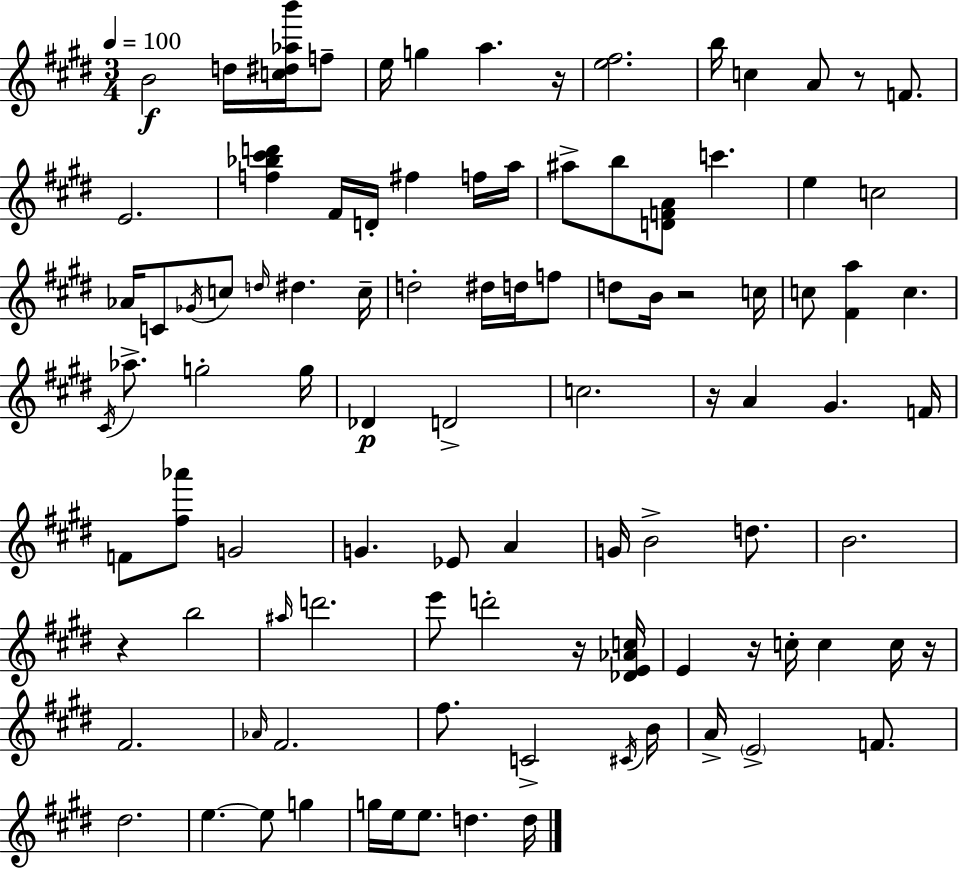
{
  \clef treble
  \numericTimeSignature
  \time 3/4
  \key e \major
  \tempo 4 = 100
  b'2\f d''16 <c'' dis'' aes'' b'''>16 f''8-- | e''16 g''4 a''4. r16 | <e'' fis''>2. | b''16 c''4 a'8 r8 f'8. | \break e'2. | <f'' bes'' cis''' d'''>4 fis'16 d'16-. fis''4 f''16 a''16 | ais''8-> b''8 <d' f' a'>8 c'''4. | e''4 c''2 | \break aes'16 c'8 \acciaccatura { ges'16 } c''8 \grace { d''16 } dis''4. c''16-- | d''2-. dis''16 d''16 f''8 | d''8 b'16 r2 c''16 | c''8 <fis' a''>4 c''4. | \break \acciaccatura { cis'16 } aes''8.-> g''2-. g''16 | des'4\p d'2-> | c''2. | r16 a'4 gis'4. f'16 | \break f'8 <fis'' aes'''>8 g'2 | g'4. ees'8 a'4 | g'16 b'2-> d''8. | b'2. | \break r4 b''2 | \grace { ais''16 } d'''2. | e'''8 d'''2-. r16 <des' e' aes' c''>16 | e'4 r16 c''16-. c''4 c''16 r16 | \break fis'2. | \grace { aes'16 } fis'2. | fis''8. c'2-> \acciaccatura { cis'16 } b'16 | a'16-> \parenthesize e'2-> f'8. | \break dis''2. | e''4.~ e''8 g''4 | g''16 e''16 e''8. d''4. d''16 | \bar "|."
}